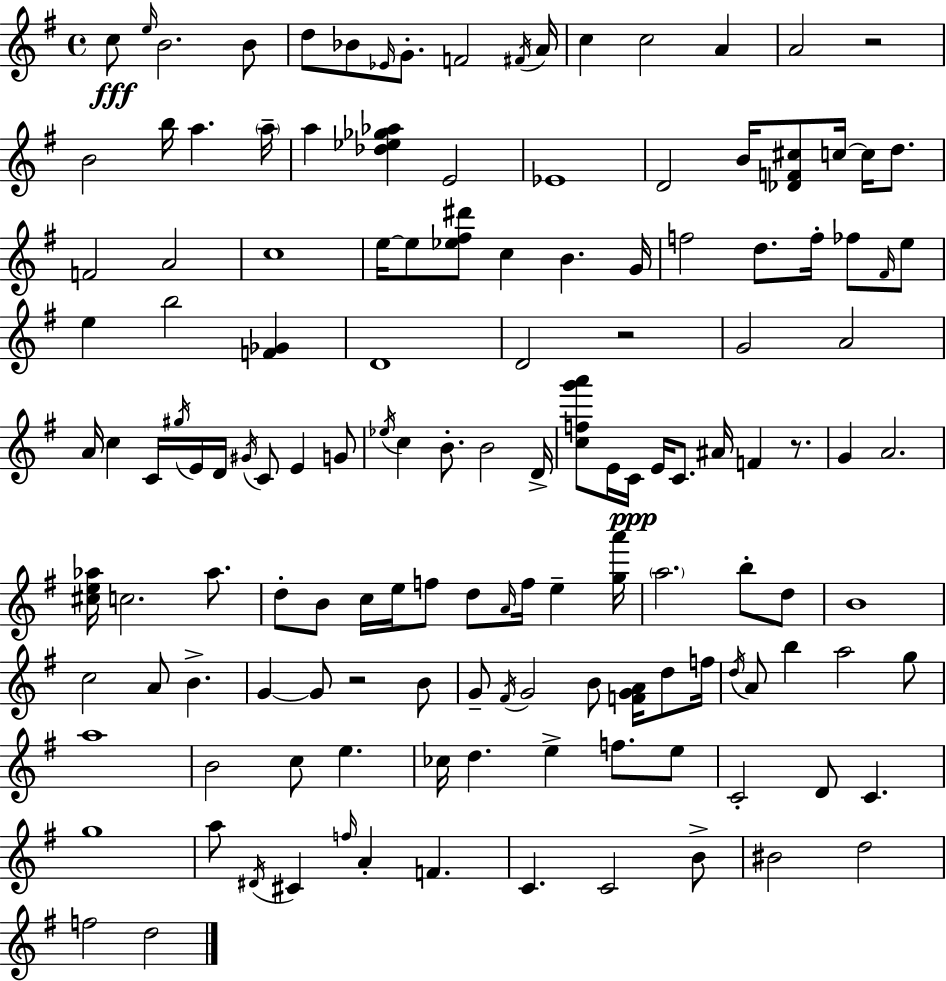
C5/e {E5/s} B4/h. B4/e D5/e Bb4/e {Eb4/s} G4/e. F4/h {F#4/s} A4/s C5/q C5/h A4/q A4/h R/h B4/h B5/s A5/q. A5/s A5/q [Db5,Eb5,Gb5,Ab5]/q E4/h Eb4/w D4/h B4/s [Db4,F4,C#5]/e C5/s C5/s D5/e. F4/h A4/h C5/w E5/s E5/e [Eb5,F#5,D#6]/e C5/q B4/q. G4/s F5/h D5/e. F5/s Fb5/e {F#4/s} E5/e E5/q B5/h [F4,Gb4]/q D4/w D4/h R/h G4/h A4/h A4/s C5/q C4/s {G#5/s} E4/s D4/s {G#4/s} C4/e E4/q G4/e {Eb5/s} C5/q B4/e. B4/h D4/s [C5,F5,G6,A6]/e E4/s C4/s E4/s C4/e. A#4/s F4/q R/e. G4/q A4/h. [C#5,E5,Ab5]/s C5/h. Ab5/e. D5/e B4/e C5/s E5/s F5/e D5/e {A4/s} F5/s E5/q [G5,A6]/s A5/h. B5/e D5/e B4/w C5/h A4/e B4/q. G4/q G4/e R/h B4/e G4/e {F#4/s} G4/h B4/e [F4,G4,A4]/s D5/e F5/s {D5/s} A4/e B5/q A5/h G5/e A5/w B4/h C5/e E5/q. Cb5/s D5/q. E5/q F5/e. E5/e C4/h D4/e C4/q. G5/w A5/e {D#4/s} C#4/q {F5/s} A4/q F4/q. C4/q. C4/h B4/e B#4/h D5/h F5/h D5/h